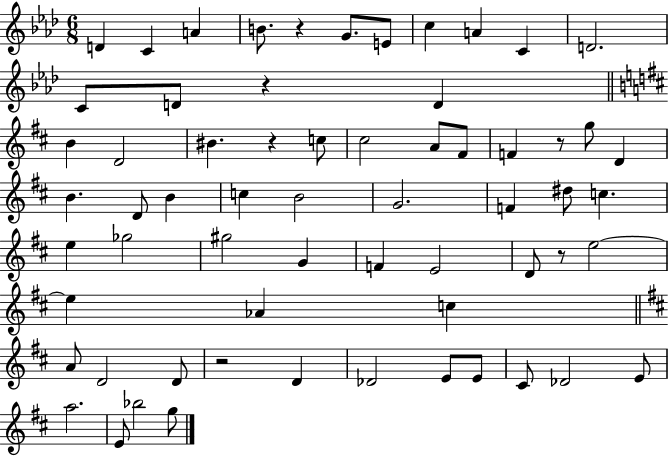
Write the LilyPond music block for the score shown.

{
  \clef treble
  \numericTimeSignature
  \time 6/8
  \key aes \major
  d'4 c'4 a'4 | b'8. r4 g'8. e'8 | c''4 a'4 c'4 | d'2. | \break c'8 d'8 r4 d'4 | \bar "||" \break \key b \minor b'4 d'2 | bis'4. r4 c''8 | cis''2 a'8 fis'8 | f'4 r8 g''8 d'4 | \break b'4. d'8 b'4 | c''4 b'2 | g'2. | f'4 dis''8 c''4. | \break e''4 ges''2 | gis''2 g'4 | f'4 e'2 | d'8 r8 e''2~ | \break e''4 aes'4 c''4 | \bar "||" \break \key b \minor a'8 d'2 d'8 | r2 d'4 | des'2 e'8 e'8 | cis'8 des'2 e'8 | \break a''2. | e'8 bes''2 g''8 | \bar "|."
}